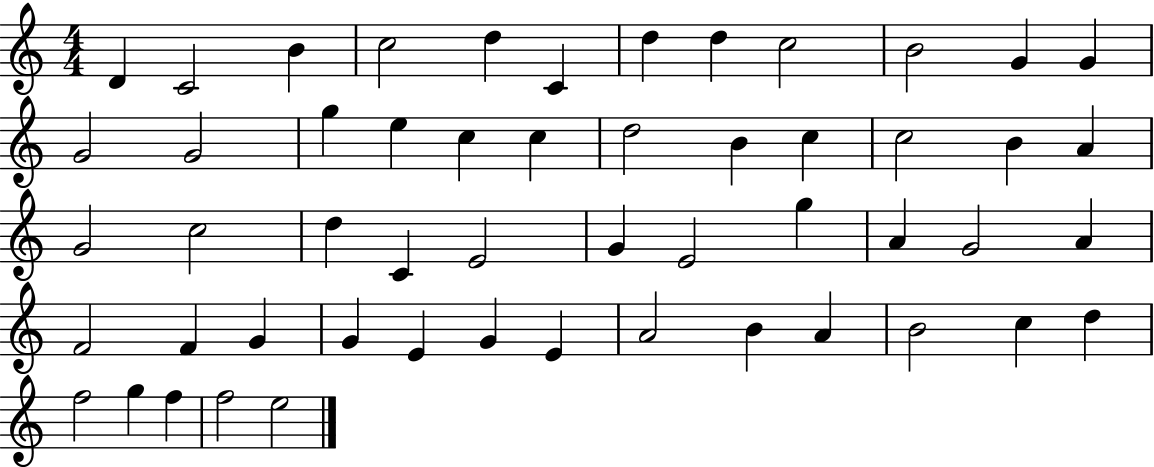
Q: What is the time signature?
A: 4/4